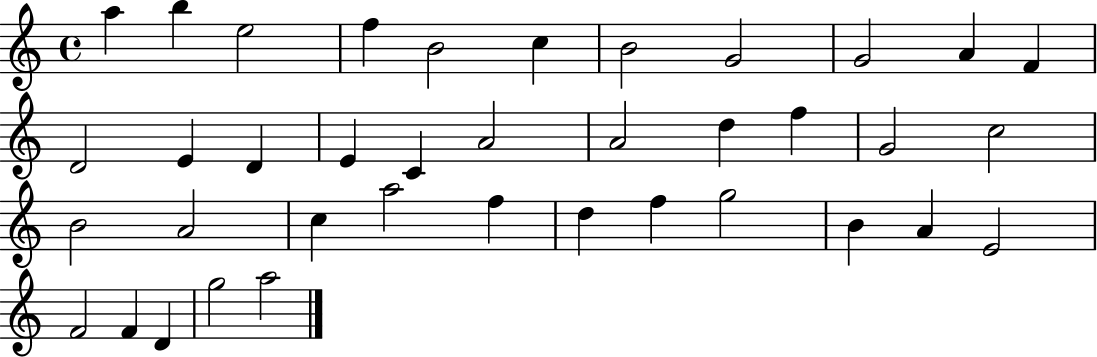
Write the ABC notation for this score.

X:1
T:
M:C
L:1/8
K:C
a2 b2 e4 | f2 B4 c2 | B4 G4 | G4 A2 F2 |
D4 E2 D2 | E2 C2 A4 | A4 d2 f2 | G4 c4 |
B4 A4 | c2 a4 f2 | d2 f2 g4 | B2 A2 E4 |
F4 F2 D2 | g4 a4 |]